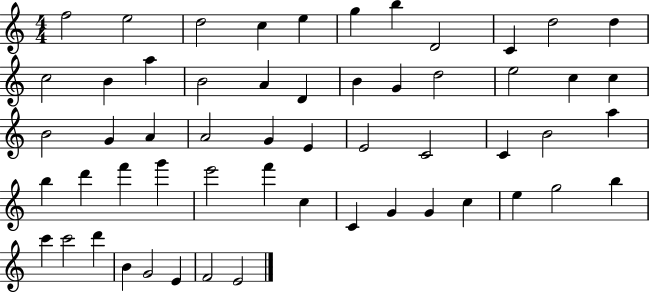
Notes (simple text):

F5/h E5/h D5/h C5/q E5/q G5/q B5/q D4/h C4/q D5/h D5/q C5/h B4/q A5/q B4/h A4/q D4/q B4/q G4/q D5/h E5/h C5/q C5/q B4/h G4/q A4/q A4/h G4/q E4/q E4/h C4/h C4/q B4/h A5/q B5/q D6/q F6/q G6/q E6/h F6/q C5/q C4/q G4/q G4/q C5/q E5/q G5/h B5/q C6/q C6/h D6/q B4/q G4/h E4/q F4/h E4/h